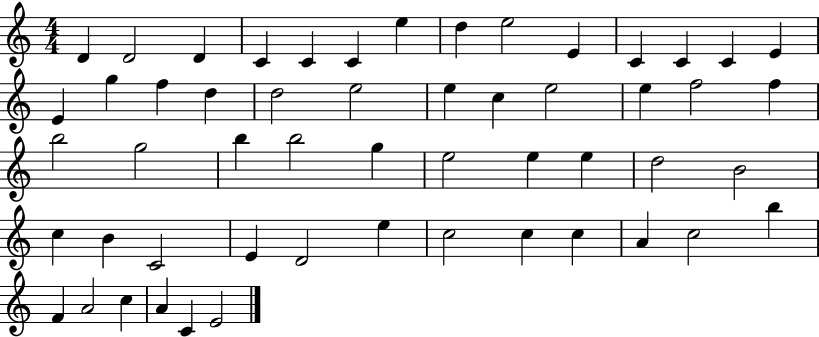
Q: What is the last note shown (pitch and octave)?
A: E4